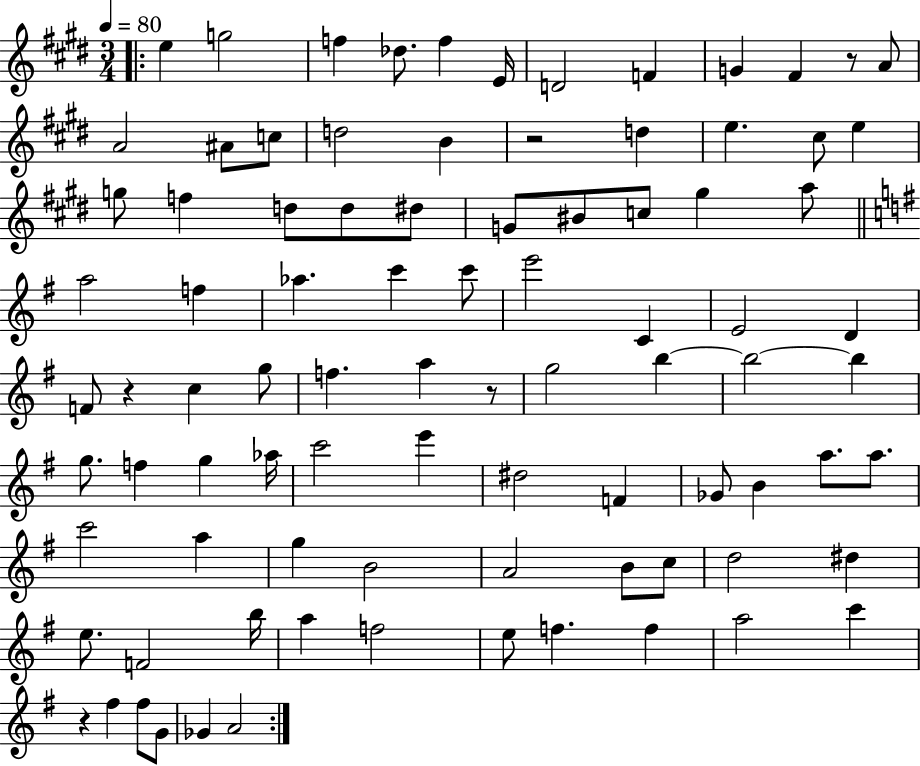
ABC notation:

X:1
T:
M:3/4
L:1/8
Q:1/4=80
K:E
|: e2 =g4 | =f2 _d3/2 =f2 E/2 | =D4 =F2 | =G2 F2 z A |
A4 ^A =c | =d4 B2 | z4 =d2 | e3 c e2 |
=g =f2 =d =d ^d | =G ^B =c ^g2 a ||
K:G
a4 =f2 | _a3 c'2 c' | e'4 C2 | E4 D2 |
=F z2 c2 g | =f3 a2 z | g4 b2- | b4- b2 |
g3/2 =f2 g2 _a/2 | c'4 e'2 | ^d4 =F2 | _G B2 a3/2 a3/2 |
c'4 a2 | g2 B4 | A4 B c | d4 ^d2 |
e3/2 =F4 b/2 | a2 =f4 | e =f3 =f2 | a4 c'2 |
z2 f2 f G | _G2 A4 :|